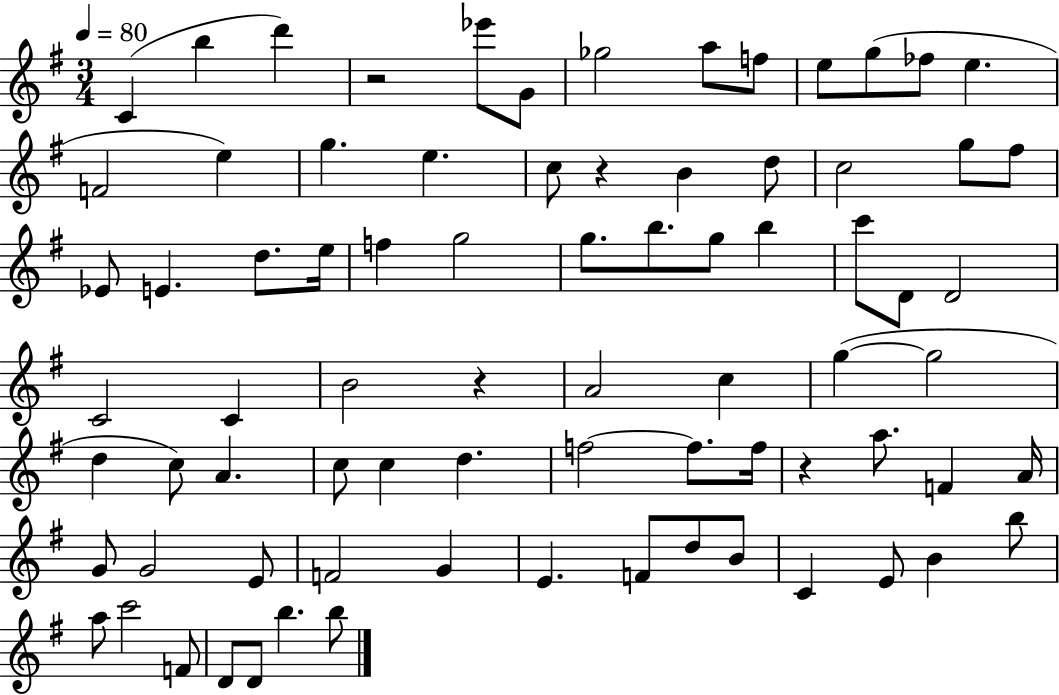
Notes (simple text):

C4/q B5/q D6/q R/h Eb6/e G4/e Gb5/h A5/e F5/e E5/e G5/e Fb5/e E5/q. F4/h E5/q G5/q. E5/q. C5/e R/q B4/q D5/e C5/h G5/e F#5/e Eb4/e E4/q. D5/e. E5/s F5/q G5/h G5/e. B5/e. G5/e B5/q C6/e D4/e D4/h C4/h C4/q B4/h R/q A4/h C5/q G5/q G5/h D5/q C5/e A4/q. C5/e C5/q D5/q. F5/h F5/e. F5/s R/q A5/e. F4/q A4/s G4/e G4/h E4/e F4/h G4/q E4/q. F4/e D5/e B4/e C4/q E4/e B4/q B5/e A5/e C6/h F4/e D4/e D4/e B5/q. B5/e